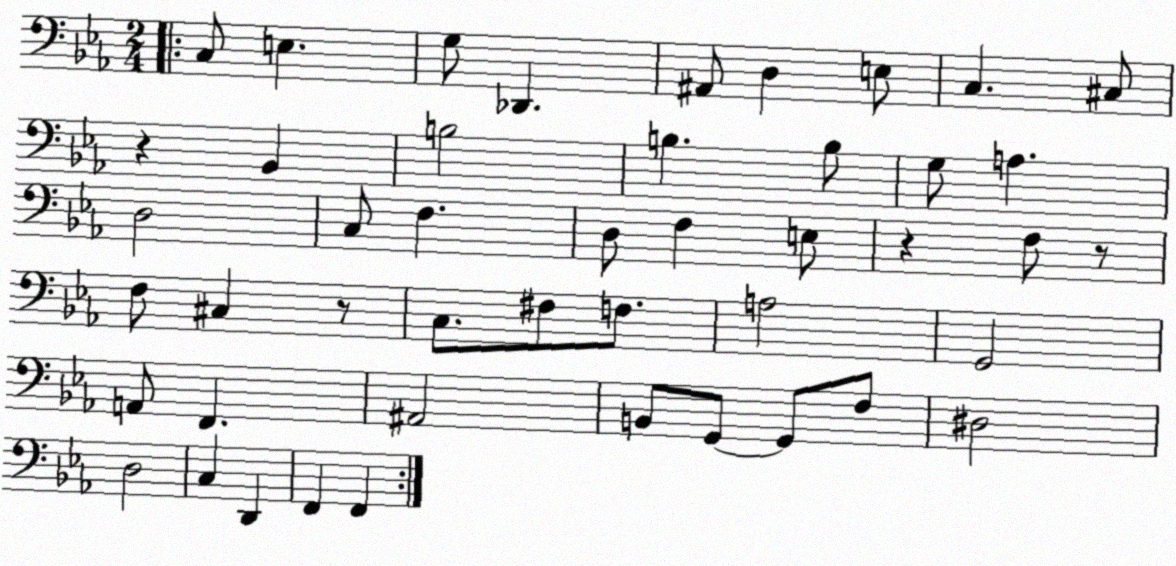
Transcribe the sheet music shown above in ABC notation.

X:1
T:
M:2/4
L:1/8
K:Eb clef=bass
|: C, =E,3 | G, _D,,3 | ^A,, D,2 =E, | C,3 ^C, |
z2 B,,2 | =B,4 | =B,3 =B, | G, =A,3 |
D,4 | C, F,3 | D, F,2 =E, | z2 F, z |
F, ^C,2 z | C,3/2 ^F, =F,3/2 | =A,4 | G,,4 |
=A,, F,,3 | ^A,,4 | =B,, G,,- G,, F, | ^D,4 |
D,4 | C,2 D,,2 | F,,2 F,,2 :|